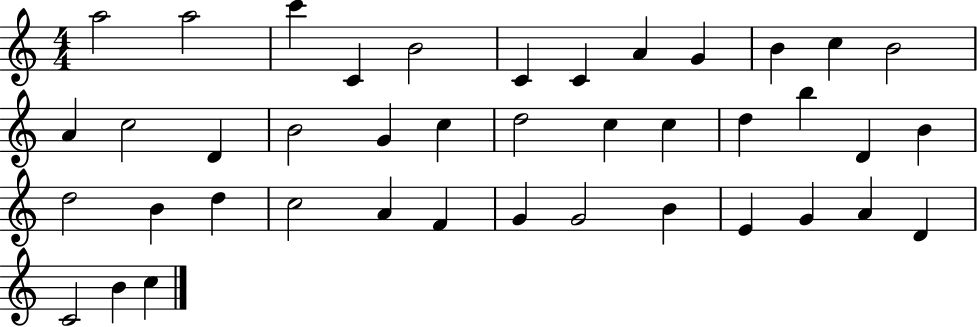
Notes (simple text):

A5/h A5/h C6/q C4/q B4/h C4/q C4/q A4/q G4/q B4/q C5/q B4/h A4/q C5/h D4/q B4/h G4/q C5/q D5/h C5/q C5/q D5/q B5/q D4/q B4/q D5/h B4/q D5/q C5/h A4/q F4/q G4/q G4/h B4/q E4/q G4/q A4/q D4/q C4/h B4/q C5/q